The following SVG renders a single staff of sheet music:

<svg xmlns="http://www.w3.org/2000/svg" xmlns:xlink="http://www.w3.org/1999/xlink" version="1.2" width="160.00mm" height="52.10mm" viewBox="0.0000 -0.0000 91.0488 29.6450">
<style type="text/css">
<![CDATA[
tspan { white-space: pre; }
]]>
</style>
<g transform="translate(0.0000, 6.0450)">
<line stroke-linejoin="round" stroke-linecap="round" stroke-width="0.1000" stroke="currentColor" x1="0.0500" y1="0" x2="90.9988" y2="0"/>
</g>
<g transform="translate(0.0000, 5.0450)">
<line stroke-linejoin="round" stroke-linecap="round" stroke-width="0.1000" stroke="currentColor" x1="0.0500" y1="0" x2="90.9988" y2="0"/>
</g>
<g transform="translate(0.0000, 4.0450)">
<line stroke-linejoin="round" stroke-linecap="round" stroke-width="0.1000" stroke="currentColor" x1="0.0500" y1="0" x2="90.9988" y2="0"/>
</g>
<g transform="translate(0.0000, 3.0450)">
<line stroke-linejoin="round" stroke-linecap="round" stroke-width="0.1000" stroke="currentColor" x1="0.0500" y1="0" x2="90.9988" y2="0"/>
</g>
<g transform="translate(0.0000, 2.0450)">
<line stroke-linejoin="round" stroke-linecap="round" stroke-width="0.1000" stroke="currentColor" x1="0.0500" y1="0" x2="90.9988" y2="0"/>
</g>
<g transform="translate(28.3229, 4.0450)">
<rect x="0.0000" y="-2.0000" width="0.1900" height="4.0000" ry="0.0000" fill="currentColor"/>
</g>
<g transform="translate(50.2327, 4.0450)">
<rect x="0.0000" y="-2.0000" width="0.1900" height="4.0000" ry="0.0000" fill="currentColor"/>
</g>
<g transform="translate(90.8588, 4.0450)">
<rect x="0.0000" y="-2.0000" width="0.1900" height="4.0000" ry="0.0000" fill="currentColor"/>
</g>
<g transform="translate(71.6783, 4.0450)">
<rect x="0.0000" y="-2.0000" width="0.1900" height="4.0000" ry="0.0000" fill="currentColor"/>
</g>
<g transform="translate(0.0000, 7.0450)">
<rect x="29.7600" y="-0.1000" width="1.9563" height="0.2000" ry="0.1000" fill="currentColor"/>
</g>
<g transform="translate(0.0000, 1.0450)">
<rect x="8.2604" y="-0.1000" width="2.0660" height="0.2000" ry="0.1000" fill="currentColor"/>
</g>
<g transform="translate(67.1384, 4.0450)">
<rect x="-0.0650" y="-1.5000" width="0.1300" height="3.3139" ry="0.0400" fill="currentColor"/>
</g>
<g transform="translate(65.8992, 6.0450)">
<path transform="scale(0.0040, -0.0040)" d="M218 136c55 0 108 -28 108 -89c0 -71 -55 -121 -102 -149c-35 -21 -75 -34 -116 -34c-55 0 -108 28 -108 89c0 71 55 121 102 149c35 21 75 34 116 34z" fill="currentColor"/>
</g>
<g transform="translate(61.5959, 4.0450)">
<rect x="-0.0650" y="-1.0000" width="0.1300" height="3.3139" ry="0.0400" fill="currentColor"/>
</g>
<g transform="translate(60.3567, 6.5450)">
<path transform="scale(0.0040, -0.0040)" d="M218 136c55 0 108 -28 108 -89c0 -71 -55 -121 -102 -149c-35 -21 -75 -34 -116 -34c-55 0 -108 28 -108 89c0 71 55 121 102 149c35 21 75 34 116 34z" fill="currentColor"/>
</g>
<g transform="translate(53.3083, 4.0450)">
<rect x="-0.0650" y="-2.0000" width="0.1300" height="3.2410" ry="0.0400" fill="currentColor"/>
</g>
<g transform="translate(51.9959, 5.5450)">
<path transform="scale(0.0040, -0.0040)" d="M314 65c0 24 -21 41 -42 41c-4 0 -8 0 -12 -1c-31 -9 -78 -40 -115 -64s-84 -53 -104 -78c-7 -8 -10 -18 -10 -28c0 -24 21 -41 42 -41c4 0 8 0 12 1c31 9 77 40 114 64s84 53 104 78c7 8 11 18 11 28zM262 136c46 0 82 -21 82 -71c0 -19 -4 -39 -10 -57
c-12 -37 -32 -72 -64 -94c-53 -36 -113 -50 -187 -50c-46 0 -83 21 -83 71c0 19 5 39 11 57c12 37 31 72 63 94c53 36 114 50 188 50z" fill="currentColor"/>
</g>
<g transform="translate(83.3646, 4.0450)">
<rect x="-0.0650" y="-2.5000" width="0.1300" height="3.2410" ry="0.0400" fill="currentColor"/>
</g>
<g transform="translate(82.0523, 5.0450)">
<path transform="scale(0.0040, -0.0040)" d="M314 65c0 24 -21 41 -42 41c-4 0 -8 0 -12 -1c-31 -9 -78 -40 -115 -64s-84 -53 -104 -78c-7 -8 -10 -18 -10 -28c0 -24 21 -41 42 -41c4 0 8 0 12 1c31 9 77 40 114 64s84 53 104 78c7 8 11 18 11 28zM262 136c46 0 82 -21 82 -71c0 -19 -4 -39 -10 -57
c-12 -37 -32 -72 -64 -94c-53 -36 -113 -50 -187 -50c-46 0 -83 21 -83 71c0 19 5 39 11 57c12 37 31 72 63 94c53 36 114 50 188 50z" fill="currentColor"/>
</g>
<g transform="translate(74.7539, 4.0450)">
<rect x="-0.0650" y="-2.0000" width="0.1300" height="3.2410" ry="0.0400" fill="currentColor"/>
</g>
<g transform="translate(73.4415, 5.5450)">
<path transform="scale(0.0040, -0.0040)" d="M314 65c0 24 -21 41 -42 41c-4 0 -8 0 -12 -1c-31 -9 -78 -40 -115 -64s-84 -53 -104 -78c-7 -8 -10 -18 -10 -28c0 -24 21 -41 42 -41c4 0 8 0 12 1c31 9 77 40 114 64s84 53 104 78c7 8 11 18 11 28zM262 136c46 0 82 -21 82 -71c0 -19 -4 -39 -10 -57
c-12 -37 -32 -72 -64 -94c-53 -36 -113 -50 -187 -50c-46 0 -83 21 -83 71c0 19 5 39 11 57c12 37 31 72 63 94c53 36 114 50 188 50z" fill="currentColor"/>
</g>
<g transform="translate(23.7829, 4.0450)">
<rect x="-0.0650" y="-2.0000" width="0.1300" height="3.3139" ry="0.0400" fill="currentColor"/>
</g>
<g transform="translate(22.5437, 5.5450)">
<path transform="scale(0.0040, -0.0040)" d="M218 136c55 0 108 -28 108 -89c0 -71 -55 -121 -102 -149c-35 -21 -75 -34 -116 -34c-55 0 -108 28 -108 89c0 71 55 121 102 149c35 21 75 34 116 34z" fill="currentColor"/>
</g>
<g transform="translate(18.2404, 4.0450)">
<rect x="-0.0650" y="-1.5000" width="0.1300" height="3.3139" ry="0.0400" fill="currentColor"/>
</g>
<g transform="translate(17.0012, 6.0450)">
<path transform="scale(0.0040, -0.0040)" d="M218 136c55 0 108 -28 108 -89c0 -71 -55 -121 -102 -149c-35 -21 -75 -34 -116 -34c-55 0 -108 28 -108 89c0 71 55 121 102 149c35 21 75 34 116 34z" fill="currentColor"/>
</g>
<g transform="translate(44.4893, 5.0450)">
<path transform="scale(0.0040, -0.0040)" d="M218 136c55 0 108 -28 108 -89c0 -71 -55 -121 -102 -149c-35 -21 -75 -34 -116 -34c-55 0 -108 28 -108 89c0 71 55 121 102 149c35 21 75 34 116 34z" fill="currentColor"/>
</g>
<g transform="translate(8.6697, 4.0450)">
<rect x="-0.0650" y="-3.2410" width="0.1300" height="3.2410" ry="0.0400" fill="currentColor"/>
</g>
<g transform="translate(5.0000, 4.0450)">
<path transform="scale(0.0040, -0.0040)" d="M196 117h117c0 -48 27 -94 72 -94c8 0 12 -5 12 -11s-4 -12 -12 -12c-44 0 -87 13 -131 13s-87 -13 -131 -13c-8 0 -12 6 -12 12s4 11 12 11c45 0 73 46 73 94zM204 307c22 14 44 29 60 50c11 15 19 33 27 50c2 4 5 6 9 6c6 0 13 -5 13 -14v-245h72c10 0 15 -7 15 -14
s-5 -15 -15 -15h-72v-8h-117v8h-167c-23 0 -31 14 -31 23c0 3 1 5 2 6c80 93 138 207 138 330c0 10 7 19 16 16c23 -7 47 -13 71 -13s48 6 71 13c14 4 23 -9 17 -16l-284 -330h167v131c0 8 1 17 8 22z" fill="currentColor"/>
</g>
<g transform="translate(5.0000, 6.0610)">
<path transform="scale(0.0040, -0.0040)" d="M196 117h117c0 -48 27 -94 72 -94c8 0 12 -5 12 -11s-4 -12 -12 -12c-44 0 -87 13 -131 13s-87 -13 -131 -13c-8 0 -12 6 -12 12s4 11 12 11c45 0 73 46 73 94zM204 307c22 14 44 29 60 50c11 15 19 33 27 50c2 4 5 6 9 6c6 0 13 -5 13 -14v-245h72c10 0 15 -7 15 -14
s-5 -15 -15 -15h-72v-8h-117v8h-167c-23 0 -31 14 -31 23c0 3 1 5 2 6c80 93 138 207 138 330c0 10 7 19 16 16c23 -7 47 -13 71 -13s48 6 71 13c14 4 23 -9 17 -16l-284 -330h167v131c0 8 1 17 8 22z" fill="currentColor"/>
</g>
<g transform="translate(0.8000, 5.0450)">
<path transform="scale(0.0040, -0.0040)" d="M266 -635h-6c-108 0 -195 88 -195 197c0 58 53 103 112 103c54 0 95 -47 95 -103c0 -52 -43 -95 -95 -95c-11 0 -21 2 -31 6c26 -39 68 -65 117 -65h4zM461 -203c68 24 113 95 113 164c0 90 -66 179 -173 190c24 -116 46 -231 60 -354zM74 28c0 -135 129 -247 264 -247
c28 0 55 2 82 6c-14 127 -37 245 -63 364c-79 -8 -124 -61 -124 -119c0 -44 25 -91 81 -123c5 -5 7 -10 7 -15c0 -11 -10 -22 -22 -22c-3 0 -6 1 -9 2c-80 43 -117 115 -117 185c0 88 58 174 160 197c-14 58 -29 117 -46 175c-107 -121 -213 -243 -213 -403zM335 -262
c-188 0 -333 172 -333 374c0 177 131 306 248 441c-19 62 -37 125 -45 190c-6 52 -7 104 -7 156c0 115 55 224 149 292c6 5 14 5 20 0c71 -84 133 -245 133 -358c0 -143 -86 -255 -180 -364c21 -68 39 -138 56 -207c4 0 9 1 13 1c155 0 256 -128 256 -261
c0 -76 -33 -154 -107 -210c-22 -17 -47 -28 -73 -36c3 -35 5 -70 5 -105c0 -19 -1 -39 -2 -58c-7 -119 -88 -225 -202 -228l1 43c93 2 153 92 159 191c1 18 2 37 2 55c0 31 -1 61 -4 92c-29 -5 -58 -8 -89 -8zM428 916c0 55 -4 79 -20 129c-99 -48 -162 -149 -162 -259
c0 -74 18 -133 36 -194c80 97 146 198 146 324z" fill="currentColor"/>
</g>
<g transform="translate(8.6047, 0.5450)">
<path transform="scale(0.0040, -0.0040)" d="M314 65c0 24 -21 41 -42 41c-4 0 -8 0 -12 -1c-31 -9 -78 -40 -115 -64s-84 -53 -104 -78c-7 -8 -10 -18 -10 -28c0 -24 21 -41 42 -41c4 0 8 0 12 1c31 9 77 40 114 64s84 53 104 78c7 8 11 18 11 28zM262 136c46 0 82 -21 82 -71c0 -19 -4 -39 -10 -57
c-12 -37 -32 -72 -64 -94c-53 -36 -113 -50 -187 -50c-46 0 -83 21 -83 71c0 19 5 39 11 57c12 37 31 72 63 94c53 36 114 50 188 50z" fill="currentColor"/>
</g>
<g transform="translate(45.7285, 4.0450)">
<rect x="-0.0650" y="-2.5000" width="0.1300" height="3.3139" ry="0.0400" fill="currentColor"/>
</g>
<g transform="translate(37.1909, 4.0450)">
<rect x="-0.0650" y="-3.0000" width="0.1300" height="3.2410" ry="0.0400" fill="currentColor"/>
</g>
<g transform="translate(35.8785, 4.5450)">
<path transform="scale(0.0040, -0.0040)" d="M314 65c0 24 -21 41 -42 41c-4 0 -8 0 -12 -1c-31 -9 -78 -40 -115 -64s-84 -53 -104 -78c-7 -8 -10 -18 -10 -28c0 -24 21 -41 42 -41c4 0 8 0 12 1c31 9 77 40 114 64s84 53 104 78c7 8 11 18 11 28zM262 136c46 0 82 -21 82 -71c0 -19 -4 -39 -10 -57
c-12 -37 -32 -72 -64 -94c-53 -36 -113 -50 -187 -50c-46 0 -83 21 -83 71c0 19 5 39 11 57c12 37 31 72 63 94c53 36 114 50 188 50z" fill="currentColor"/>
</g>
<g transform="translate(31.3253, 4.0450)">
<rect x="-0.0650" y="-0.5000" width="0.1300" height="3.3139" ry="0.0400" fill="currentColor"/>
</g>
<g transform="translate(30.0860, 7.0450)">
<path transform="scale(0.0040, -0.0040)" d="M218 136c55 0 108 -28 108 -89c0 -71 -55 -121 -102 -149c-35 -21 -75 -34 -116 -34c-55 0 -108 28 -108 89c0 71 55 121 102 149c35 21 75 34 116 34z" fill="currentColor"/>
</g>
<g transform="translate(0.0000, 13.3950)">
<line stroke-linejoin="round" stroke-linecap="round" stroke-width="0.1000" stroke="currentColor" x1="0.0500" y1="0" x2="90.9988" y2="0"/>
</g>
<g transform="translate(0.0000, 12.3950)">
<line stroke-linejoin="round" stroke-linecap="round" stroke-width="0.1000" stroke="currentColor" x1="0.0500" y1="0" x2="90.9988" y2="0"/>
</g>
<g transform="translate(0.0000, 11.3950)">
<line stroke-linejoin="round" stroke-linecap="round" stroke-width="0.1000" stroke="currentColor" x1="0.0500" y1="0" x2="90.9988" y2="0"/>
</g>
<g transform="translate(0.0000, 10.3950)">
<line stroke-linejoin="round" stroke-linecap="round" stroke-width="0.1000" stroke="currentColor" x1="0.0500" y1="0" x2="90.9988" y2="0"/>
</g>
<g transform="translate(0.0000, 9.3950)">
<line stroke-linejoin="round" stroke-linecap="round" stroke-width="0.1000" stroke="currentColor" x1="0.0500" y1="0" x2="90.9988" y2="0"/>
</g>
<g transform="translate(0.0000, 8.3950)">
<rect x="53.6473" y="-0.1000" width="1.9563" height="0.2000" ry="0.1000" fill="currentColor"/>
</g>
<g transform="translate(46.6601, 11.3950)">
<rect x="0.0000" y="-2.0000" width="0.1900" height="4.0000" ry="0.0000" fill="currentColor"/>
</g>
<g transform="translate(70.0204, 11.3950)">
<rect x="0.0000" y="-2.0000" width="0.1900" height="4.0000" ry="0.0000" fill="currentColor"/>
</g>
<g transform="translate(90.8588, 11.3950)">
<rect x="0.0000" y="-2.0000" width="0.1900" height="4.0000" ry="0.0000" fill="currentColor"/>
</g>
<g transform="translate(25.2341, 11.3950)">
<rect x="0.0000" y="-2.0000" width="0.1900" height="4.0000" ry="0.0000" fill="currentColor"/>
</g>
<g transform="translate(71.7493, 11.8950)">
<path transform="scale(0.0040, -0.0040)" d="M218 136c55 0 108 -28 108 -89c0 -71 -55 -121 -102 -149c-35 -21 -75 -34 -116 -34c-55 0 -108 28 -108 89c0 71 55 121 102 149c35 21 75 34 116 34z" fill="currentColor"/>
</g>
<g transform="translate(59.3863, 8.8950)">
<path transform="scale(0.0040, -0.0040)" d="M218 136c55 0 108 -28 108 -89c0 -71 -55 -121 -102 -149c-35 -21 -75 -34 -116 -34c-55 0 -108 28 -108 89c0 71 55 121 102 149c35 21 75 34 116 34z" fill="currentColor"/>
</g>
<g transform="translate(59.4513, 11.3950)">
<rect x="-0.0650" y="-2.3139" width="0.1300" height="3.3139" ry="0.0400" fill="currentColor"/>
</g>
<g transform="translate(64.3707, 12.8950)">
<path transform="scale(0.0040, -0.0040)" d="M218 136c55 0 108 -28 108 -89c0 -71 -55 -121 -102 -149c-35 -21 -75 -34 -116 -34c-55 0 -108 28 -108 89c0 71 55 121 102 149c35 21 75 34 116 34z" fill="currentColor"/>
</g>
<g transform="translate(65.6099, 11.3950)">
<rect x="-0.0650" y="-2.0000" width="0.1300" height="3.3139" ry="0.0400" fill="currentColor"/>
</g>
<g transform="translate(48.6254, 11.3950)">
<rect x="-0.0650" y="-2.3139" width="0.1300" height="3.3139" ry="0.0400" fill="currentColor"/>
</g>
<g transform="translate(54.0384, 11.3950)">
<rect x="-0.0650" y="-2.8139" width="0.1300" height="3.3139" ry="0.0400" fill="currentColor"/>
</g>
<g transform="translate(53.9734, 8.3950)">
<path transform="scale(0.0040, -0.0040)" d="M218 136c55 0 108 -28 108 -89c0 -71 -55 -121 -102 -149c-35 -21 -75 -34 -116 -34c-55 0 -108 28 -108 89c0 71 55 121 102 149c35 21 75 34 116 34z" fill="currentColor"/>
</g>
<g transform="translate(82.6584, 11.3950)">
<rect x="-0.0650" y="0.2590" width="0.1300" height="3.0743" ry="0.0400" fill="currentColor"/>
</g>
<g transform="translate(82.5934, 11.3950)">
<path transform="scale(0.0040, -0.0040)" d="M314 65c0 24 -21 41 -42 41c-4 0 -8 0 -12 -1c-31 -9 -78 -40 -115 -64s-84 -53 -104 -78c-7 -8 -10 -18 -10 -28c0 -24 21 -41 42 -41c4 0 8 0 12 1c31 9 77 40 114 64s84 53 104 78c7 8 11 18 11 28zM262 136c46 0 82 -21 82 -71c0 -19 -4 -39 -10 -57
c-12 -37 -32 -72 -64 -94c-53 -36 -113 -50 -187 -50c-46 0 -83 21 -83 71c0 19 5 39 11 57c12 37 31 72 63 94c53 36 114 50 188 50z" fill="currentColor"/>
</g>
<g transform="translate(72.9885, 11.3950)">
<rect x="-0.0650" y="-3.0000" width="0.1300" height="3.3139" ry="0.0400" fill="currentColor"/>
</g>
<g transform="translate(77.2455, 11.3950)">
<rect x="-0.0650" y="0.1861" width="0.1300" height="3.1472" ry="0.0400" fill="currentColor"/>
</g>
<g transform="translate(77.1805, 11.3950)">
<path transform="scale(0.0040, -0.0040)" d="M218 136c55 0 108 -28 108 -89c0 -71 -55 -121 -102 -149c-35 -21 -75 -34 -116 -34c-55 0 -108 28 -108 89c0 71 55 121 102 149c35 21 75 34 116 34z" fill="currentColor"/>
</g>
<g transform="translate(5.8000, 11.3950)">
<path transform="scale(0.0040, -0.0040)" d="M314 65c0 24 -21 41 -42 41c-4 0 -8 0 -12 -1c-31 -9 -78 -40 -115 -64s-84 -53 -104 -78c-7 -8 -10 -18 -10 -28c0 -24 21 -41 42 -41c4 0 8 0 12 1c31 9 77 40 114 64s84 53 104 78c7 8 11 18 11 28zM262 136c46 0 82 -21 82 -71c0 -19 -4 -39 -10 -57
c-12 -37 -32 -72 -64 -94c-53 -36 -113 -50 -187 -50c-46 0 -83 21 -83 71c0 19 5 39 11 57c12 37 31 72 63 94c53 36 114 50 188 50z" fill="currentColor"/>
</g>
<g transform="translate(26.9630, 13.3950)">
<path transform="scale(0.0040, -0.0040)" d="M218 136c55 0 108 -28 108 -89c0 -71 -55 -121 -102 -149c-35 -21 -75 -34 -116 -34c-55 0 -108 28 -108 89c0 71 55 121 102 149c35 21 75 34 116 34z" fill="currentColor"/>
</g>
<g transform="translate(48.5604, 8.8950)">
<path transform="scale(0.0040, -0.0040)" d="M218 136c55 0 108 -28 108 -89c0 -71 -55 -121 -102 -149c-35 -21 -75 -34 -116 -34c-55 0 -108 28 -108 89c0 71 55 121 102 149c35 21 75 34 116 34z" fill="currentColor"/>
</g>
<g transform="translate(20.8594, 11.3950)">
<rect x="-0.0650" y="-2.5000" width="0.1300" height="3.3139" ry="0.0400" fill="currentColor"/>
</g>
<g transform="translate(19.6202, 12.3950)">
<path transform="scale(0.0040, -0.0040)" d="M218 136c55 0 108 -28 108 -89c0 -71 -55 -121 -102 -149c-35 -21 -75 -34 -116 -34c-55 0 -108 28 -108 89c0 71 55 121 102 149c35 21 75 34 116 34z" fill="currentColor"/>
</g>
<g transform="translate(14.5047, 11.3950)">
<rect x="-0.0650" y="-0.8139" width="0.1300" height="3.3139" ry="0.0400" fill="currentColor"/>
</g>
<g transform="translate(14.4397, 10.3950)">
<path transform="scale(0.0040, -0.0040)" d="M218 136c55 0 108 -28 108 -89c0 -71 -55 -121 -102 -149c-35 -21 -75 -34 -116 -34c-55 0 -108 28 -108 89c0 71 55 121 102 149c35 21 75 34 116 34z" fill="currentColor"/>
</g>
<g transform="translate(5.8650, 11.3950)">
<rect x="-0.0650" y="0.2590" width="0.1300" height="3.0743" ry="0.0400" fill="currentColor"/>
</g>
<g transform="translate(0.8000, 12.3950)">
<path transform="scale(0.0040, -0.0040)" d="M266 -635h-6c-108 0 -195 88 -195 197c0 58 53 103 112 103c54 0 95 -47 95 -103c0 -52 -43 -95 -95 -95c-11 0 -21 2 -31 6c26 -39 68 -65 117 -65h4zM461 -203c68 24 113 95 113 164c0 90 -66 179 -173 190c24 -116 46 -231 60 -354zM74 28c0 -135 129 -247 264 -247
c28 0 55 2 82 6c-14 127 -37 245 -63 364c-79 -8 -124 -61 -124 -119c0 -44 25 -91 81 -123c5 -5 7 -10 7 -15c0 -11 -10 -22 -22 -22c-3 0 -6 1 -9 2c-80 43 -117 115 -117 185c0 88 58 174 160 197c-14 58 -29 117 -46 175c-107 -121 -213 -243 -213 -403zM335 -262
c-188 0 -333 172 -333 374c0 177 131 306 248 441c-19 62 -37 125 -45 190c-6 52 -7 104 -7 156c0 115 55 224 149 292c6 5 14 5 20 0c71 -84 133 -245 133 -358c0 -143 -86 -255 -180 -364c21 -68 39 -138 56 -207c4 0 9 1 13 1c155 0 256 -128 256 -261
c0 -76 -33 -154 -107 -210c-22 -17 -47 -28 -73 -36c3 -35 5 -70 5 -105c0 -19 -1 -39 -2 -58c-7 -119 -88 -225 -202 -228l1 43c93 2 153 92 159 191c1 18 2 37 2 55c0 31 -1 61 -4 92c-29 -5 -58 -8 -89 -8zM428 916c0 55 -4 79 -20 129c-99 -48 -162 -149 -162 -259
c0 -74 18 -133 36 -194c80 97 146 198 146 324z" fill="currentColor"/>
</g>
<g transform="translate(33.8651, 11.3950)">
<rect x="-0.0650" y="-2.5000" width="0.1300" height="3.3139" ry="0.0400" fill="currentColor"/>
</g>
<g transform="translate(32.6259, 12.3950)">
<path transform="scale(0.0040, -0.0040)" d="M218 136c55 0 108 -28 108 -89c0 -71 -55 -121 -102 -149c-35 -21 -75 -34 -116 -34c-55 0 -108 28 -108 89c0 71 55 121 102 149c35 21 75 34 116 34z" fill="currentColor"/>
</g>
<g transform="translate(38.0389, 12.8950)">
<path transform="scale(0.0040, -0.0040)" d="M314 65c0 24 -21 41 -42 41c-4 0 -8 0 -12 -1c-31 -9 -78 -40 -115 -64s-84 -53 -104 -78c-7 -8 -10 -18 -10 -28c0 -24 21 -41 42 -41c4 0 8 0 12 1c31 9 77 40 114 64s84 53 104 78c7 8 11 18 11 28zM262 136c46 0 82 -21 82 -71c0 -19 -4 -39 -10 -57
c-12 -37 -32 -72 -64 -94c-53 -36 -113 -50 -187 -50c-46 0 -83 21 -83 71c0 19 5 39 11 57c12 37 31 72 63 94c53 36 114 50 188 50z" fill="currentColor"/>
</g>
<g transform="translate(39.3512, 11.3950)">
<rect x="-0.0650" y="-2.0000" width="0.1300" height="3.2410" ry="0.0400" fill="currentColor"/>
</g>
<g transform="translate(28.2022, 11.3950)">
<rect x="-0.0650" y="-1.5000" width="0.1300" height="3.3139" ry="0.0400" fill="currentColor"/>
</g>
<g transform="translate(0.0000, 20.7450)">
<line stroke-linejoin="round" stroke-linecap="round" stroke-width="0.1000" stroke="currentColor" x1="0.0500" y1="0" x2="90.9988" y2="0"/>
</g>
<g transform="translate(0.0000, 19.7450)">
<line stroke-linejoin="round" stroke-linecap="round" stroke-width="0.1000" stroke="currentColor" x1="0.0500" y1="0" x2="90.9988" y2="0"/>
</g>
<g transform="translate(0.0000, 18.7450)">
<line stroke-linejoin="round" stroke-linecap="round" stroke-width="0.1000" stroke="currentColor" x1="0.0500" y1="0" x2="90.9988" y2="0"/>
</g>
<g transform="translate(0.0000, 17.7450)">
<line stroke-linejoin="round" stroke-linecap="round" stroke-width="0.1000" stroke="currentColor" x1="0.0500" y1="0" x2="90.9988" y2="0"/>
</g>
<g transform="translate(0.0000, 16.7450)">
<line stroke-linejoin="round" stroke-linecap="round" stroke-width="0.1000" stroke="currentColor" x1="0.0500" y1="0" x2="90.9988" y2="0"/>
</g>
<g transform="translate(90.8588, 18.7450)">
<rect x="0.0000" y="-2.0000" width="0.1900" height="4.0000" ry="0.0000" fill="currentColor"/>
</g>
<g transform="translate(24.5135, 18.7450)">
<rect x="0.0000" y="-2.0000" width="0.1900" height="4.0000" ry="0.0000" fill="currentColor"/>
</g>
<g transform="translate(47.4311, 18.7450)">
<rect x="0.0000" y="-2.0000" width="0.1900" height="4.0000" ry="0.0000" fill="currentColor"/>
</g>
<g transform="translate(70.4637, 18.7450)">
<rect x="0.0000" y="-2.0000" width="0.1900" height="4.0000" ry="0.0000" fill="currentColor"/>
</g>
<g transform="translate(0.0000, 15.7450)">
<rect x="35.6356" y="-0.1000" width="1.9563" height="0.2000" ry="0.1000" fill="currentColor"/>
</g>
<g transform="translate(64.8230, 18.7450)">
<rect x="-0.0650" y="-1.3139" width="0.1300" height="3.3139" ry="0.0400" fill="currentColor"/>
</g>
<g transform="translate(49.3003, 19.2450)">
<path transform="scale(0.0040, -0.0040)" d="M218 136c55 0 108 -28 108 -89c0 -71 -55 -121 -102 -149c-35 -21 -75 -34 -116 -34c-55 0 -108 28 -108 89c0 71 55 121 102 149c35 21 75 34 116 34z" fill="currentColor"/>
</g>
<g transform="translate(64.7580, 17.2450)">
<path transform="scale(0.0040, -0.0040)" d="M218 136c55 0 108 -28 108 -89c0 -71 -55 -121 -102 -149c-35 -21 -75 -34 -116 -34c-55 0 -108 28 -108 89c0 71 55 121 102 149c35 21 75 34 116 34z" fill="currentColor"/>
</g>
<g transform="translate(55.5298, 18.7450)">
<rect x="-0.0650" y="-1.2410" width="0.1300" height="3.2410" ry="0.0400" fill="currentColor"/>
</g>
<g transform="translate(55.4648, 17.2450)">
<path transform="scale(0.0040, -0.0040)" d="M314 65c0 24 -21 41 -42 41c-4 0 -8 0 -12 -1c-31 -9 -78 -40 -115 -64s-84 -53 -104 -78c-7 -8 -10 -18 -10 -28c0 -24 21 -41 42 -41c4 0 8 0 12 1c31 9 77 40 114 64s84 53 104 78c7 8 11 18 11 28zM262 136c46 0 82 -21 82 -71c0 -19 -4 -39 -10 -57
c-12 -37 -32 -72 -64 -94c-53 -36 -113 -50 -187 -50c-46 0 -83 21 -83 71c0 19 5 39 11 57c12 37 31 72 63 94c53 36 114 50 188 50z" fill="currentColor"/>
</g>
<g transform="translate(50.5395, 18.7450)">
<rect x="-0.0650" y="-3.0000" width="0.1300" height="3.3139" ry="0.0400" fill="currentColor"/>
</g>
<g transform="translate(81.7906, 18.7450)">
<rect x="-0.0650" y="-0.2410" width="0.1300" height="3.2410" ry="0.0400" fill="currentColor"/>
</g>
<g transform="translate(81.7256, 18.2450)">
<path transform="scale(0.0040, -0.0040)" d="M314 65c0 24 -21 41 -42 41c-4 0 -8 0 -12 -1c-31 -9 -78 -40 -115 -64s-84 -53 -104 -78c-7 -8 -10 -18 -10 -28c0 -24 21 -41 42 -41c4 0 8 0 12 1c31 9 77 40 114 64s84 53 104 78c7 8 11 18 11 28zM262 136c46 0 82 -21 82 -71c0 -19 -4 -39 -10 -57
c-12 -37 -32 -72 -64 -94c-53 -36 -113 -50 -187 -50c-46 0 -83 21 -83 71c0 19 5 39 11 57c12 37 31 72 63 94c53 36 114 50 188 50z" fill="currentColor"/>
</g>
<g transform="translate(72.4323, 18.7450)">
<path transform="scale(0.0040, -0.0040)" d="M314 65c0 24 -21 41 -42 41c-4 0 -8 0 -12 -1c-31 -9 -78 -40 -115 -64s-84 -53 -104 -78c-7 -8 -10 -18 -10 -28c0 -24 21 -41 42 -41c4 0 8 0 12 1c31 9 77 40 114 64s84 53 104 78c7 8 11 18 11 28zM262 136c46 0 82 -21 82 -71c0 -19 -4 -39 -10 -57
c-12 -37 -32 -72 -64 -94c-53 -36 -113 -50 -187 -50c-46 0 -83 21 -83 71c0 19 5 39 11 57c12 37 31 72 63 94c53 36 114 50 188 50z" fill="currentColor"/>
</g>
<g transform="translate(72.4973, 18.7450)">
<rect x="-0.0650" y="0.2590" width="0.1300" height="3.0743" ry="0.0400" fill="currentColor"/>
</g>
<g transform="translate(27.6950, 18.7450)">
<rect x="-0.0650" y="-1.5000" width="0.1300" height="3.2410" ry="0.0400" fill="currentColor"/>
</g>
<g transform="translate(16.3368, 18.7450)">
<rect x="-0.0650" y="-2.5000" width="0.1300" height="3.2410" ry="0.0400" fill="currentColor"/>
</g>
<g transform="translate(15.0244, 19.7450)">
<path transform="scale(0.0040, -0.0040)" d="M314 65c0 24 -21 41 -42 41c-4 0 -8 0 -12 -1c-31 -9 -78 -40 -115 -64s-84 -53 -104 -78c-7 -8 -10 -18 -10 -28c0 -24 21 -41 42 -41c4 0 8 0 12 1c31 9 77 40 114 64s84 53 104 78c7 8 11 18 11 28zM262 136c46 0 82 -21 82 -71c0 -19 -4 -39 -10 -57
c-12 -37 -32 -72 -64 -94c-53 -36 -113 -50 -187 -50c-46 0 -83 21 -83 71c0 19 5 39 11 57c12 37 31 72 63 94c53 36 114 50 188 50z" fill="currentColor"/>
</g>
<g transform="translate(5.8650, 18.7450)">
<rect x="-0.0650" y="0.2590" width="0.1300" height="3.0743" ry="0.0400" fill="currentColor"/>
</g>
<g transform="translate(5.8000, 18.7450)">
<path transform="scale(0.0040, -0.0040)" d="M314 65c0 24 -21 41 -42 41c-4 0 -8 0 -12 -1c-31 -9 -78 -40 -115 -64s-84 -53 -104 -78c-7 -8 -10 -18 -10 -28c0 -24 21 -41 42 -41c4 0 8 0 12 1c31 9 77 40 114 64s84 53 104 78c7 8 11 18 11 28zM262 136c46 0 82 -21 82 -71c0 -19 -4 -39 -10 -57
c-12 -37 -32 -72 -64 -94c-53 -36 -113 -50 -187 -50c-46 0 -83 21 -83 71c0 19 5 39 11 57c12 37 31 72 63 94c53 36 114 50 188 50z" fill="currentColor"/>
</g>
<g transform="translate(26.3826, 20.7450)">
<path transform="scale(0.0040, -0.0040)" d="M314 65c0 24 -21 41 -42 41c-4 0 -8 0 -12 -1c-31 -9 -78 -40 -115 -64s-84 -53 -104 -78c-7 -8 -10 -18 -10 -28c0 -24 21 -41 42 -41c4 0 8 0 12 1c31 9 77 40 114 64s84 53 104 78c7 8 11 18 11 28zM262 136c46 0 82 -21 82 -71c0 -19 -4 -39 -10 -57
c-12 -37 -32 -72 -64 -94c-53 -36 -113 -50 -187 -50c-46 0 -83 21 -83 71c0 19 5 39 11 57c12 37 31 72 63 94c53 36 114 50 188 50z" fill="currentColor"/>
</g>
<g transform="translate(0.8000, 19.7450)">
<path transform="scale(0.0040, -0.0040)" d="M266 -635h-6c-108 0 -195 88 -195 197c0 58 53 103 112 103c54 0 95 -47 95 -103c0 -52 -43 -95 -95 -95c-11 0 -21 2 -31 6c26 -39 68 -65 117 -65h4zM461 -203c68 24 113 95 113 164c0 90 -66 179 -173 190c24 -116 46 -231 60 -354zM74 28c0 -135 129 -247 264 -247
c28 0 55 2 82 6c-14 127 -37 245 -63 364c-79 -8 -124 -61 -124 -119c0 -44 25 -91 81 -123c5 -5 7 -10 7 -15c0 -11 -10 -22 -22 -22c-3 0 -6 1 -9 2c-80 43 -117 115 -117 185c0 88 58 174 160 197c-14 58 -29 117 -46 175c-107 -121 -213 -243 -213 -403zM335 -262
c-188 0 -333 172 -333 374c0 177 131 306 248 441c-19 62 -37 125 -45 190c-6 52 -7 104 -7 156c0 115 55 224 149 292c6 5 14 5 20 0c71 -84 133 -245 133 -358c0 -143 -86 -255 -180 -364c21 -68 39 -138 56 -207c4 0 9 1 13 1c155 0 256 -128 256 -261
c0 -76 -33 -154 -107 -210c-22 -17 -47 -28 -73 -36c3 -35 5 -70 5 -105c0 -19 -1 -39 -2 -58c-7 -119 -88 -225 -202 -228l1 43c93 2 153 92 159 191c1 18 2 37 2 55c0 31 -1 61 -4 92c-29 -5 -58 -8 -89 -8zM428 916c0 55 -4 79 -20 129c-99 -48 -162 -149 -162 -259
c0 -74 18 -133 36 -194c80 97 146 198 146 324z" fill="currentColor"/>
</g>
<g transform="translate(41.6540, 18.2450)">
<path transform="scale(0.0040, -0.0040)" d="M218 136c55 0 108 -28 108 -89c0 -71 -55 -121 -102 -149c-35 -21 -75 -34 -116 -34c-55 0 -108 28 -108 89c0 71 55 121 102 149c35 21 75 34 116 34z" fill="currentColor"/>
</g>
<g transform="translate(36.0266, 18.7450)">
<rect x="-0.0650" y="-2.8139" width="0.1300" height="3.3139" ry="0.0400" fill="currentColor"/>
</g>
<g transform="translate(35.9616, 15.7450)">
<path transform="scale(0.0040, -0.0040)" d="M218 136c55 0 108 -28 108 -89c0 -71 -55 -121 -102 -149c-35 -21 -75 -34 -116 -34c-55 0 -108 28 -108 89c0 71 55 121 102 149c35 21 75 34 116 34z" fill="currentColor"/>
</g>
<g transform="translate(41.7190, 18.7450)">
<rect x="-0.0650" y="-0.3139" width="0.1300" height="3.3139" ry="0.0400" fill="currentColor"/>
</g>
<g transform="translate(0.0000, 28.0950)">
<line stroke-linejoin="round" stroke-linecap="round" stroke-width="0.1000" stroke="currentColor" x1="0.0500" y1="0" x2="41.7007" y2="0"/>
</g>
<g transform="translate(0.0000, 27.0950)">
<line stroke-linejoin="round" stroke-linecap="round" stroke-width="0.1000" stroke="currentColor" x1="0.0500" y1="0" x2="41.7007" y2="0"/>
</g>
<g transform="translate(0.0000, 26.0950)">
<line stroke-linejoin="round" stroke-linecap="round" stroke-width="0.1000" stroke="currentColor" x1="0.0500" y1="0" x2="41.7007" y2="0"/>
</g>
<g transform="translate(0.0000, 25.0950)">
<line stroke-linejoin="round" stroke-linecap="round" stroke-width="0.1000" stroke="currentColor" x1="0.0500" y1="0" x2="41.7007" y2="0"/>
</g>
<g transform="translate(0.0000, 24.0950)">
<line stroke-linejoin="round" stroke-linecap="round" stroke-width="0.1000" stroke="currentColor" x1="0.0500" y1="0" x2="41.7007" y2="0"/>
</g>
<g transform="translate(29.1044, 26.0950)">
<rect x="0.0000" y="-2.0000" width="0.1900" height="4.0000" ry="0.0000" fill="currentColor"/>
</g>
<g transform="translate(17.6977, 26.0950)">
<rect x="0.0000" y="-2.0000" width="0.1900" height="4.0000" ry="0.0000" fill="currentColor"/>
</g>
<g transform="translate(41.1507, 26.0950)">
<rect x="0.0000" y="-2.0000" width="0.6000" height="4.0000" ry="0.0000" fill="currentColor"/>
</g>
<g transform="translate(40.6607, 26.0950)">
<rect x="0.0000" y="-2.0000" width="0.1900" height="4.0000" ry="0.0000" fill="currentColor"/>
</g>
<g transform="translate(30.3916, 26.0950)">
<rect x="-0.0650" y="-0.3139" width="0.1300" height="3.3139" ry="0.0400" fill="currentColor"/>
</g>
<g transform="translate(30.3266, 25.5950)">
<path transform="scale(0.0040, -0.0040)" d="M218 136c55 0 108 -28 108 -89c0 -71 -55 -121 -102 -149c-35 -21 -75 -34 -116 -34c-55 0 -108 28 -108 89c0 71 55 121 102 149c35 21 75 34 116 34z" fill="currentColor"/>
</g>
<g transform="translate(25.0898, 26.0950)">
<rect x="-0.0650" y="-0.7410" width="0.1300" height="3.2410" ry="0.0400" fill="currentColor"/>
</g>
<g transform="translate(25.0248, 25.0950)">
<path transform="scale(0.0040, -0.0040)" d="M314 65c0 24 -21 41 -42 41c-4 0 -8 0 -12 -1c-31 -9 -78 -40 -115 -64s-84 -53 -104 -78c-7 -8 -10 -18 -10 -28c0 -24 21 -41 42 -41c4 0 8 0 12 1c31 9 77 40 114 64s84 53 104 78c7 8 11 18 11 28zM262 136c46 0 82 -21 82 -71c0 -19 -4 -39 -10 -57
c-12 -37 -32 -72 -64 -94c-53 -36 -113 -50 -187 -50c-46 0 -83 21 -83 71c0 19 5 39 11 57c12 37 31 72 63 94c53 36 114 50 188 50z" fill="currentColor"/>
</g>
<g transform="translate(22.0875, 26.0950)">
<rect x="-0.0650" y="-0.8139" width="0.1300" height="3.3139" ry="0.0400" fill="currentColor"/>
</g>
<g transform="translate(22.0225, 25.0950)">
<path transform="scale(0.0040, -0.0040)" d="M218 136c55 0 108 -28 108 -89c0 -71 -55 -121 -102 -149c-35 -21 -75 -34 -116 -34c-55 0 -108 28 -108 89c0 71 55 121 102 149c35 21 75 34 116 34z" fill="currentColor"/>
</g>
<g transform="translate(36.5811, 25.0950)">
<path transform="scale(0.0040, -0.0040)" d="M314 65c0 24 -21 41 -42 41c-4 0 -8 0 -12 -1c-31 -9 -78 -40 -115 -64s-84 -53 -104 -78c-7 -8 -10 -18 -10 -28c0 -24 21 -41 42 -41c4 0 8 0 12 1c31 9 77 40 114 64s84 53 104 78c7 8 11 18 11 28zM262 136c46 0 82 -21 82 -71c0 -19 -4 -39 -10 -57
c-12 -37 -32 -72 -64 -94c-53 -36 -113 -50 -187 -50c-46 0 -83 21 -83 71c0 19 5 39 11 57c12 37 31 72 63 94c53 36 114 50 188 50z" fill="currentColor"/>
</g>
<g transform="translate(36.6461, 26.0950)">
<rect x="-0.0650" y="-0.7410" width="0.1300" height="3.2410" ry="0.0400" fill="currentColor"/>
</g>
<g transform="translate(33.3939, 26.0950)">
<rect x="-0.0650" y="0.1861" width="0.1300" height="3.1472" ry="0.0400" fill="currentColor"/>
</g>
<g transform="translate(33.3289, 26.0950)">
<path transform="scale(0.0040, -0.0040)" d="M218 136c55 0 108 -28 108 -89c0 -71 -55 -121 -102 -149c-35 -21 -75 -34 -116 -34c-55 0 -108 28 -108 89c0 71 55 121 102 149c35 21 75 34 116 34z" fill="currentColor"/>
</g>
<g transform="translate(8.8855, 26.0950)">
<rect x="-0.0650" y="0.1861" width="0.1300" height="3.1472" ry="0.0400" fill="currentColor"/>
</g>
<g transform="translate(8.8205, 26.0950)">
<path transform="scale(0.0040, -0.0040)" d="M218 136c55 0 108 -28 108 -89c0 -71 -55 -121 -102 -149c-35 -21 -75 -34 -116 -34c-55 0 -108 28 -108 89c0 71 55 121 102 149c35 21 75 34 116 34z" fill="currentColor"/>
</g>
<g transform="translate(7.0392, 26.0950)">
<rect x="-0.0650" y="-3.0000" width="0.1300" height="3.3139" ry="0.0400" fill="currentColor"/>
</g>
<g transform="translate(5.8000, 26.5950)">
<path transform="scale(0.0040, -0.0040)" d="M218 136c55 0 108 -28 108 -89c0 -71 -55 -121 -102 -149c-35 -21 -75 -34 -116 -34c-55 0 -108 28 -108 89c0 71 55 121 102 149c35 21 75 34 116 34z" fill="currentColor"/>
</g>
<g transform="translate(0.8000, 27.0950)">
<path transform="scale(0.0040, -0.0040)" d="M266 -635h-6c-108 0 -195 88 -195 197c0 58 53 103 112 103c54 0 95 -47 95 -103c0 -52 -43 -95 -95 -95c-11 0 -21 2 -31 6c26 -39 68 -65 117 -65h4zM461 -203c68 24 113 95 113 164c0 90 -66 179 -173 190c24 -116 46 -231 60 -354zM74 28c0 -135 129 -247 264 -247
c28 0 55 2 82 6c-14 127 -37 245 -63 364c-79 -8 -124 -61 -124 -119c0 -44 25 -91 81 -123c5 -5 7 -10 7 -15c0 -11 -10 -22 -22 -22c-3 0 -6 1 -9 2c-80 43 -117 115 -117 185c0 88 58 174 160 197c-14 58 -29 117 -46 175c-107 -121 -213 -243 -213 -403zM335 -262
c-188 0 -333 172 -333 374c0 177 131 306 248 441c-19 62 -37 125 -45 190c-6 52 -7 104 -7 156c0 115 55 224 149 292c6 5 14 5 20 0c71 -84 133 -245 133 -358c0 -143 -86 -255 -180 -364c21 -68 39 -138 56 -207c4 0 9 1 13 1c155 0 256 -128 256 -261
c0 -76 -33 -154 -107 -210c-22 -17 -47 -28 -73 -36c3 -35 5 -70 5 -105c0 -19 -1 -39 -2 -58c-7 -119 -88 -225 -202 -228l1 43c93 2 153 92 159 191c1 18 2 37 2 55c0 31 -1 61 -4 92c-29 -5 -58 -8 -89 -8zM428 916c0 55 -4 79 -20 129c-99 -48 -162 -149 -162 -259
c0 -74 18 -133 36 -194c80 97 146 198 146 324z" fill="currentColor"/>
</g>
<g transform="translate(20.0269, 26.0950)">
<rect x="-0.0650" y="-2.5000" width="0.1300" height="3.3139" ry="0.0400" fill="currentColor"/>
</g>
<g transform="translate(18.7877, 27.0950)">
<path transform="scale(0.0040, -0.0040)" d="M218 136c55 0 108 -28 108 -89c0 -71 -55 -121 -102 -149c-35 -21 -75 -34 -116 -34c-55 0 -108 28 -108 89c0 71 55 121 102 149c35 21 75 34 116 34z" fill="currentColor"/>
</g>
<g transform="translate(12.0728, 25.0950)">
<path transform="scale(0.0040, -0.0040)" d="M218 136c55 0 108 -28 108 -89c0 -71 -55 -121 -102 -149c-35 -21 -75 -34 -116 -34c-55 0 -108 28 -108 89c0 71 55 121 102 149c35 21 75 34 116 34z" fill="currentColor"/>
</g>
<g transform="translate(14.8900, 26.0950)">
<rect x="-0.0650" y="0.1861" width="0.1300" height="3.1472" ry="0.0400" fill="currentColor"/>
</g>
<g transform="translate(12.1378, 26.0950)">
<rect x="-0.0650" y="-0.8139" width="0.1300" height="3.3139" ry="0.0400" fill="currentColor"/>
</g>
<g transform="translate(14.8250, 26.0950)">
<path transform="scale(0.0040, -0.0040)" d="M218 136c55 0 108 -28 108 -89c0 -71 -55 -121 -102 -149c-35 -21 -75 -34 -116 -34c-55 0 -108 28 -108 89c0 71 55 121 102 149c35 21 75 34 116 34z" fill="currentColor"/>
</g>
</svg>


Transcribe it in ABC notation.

X:1
T:
M:4/4
L:1/8
K:C
b4 E2 F2 | C2 A4 G2 | F4 D2 E2 | F4 G4 |
B4 d2 G2 | E2 G2 F4 | g2 a2 g2 F2 | A2 B2 B4 |
B4 G4 | E4 a2 c2 | A2 e4 e2 | B4 c4 |
A2 B2 d2 B2 | G2 d2 d4 | c2 B2 d4 |]